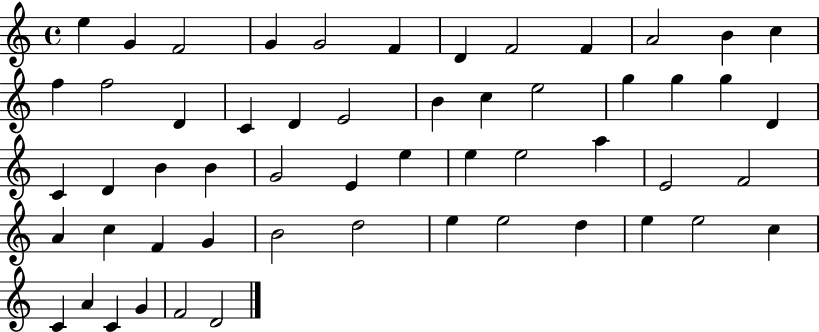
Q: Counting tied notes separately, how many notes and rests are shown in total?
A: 55